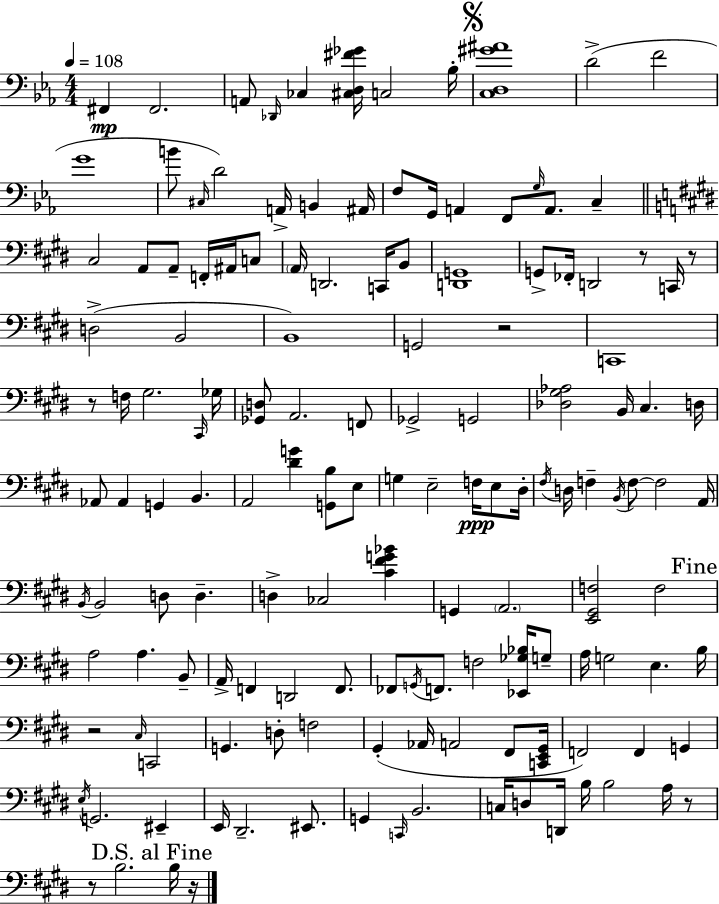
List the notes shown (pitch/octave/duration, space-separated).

F#2/q F#2/h. A2/e {Db2/s} Cb3/q [C#3,D3,F#4,Gb4]/s C3/h Bb3/s [C3,D3,G#4,A#4]/w D4/h F4/h G4/w B4/e {C#3/s} D4/h A2/s B2/q A#2/s F3/e G2/s A2/q F2/e {G3/s} A2/e. C3/q C#3/h A2/e A2/e F2/s A#2/s C3/e A2/s D2/h. C2/s B2/e [D2,G2]/w G2/e Fb2/s D2/h R/e C2/s R/e D3/h B2/h B2/w G2/h R/h C2/w R/e F3/s G#3/h. {C#2/s} Gb3/s [Gb2,D3]/e A2/h. F2/e Gb2/h G2/h [Db3,G#3,Ab3]/h B2/s C#3/q. D3/s Ab2/e Ab2/q G2/q B2/q. A2/h [D#4,G4]/q [G2,B3]/e E3/e G3/q E3/h F3/s E3/e D#3/s {F#3/s} D3/s F3/q {B2/s} F3/e F3/h A2/s {B2/s} B2/h D3/e D3/q. D3/q Cb3/h [C#4,F#4,G4,Bb4]/q G2/q A2/h. [E2,G#2,F3]/h F3/h A3/h A3/q. B2/e A2/s F2/q D2/h F2/e. Fb2/e {G2/s} F2/e. F3/h [Eb2,Gb3,Bb3]/s G3/e A3/s G3/h E3/q. B3/s R/h {C#3/s} C2/h G2/q. D3/e F3/h G#2/q Ab2/s A2/h F#2/e [C2,E2,G#2]/s F2/h F2/q G2/q {E3/s} G2/h. E#2/q E2/s D#2/h. E#2/e. G2/q {C2/s} B2/h. C3/s D3/e D2/s B3/s B3/h A3/s R/e R/e B3/h. B3/s R/s